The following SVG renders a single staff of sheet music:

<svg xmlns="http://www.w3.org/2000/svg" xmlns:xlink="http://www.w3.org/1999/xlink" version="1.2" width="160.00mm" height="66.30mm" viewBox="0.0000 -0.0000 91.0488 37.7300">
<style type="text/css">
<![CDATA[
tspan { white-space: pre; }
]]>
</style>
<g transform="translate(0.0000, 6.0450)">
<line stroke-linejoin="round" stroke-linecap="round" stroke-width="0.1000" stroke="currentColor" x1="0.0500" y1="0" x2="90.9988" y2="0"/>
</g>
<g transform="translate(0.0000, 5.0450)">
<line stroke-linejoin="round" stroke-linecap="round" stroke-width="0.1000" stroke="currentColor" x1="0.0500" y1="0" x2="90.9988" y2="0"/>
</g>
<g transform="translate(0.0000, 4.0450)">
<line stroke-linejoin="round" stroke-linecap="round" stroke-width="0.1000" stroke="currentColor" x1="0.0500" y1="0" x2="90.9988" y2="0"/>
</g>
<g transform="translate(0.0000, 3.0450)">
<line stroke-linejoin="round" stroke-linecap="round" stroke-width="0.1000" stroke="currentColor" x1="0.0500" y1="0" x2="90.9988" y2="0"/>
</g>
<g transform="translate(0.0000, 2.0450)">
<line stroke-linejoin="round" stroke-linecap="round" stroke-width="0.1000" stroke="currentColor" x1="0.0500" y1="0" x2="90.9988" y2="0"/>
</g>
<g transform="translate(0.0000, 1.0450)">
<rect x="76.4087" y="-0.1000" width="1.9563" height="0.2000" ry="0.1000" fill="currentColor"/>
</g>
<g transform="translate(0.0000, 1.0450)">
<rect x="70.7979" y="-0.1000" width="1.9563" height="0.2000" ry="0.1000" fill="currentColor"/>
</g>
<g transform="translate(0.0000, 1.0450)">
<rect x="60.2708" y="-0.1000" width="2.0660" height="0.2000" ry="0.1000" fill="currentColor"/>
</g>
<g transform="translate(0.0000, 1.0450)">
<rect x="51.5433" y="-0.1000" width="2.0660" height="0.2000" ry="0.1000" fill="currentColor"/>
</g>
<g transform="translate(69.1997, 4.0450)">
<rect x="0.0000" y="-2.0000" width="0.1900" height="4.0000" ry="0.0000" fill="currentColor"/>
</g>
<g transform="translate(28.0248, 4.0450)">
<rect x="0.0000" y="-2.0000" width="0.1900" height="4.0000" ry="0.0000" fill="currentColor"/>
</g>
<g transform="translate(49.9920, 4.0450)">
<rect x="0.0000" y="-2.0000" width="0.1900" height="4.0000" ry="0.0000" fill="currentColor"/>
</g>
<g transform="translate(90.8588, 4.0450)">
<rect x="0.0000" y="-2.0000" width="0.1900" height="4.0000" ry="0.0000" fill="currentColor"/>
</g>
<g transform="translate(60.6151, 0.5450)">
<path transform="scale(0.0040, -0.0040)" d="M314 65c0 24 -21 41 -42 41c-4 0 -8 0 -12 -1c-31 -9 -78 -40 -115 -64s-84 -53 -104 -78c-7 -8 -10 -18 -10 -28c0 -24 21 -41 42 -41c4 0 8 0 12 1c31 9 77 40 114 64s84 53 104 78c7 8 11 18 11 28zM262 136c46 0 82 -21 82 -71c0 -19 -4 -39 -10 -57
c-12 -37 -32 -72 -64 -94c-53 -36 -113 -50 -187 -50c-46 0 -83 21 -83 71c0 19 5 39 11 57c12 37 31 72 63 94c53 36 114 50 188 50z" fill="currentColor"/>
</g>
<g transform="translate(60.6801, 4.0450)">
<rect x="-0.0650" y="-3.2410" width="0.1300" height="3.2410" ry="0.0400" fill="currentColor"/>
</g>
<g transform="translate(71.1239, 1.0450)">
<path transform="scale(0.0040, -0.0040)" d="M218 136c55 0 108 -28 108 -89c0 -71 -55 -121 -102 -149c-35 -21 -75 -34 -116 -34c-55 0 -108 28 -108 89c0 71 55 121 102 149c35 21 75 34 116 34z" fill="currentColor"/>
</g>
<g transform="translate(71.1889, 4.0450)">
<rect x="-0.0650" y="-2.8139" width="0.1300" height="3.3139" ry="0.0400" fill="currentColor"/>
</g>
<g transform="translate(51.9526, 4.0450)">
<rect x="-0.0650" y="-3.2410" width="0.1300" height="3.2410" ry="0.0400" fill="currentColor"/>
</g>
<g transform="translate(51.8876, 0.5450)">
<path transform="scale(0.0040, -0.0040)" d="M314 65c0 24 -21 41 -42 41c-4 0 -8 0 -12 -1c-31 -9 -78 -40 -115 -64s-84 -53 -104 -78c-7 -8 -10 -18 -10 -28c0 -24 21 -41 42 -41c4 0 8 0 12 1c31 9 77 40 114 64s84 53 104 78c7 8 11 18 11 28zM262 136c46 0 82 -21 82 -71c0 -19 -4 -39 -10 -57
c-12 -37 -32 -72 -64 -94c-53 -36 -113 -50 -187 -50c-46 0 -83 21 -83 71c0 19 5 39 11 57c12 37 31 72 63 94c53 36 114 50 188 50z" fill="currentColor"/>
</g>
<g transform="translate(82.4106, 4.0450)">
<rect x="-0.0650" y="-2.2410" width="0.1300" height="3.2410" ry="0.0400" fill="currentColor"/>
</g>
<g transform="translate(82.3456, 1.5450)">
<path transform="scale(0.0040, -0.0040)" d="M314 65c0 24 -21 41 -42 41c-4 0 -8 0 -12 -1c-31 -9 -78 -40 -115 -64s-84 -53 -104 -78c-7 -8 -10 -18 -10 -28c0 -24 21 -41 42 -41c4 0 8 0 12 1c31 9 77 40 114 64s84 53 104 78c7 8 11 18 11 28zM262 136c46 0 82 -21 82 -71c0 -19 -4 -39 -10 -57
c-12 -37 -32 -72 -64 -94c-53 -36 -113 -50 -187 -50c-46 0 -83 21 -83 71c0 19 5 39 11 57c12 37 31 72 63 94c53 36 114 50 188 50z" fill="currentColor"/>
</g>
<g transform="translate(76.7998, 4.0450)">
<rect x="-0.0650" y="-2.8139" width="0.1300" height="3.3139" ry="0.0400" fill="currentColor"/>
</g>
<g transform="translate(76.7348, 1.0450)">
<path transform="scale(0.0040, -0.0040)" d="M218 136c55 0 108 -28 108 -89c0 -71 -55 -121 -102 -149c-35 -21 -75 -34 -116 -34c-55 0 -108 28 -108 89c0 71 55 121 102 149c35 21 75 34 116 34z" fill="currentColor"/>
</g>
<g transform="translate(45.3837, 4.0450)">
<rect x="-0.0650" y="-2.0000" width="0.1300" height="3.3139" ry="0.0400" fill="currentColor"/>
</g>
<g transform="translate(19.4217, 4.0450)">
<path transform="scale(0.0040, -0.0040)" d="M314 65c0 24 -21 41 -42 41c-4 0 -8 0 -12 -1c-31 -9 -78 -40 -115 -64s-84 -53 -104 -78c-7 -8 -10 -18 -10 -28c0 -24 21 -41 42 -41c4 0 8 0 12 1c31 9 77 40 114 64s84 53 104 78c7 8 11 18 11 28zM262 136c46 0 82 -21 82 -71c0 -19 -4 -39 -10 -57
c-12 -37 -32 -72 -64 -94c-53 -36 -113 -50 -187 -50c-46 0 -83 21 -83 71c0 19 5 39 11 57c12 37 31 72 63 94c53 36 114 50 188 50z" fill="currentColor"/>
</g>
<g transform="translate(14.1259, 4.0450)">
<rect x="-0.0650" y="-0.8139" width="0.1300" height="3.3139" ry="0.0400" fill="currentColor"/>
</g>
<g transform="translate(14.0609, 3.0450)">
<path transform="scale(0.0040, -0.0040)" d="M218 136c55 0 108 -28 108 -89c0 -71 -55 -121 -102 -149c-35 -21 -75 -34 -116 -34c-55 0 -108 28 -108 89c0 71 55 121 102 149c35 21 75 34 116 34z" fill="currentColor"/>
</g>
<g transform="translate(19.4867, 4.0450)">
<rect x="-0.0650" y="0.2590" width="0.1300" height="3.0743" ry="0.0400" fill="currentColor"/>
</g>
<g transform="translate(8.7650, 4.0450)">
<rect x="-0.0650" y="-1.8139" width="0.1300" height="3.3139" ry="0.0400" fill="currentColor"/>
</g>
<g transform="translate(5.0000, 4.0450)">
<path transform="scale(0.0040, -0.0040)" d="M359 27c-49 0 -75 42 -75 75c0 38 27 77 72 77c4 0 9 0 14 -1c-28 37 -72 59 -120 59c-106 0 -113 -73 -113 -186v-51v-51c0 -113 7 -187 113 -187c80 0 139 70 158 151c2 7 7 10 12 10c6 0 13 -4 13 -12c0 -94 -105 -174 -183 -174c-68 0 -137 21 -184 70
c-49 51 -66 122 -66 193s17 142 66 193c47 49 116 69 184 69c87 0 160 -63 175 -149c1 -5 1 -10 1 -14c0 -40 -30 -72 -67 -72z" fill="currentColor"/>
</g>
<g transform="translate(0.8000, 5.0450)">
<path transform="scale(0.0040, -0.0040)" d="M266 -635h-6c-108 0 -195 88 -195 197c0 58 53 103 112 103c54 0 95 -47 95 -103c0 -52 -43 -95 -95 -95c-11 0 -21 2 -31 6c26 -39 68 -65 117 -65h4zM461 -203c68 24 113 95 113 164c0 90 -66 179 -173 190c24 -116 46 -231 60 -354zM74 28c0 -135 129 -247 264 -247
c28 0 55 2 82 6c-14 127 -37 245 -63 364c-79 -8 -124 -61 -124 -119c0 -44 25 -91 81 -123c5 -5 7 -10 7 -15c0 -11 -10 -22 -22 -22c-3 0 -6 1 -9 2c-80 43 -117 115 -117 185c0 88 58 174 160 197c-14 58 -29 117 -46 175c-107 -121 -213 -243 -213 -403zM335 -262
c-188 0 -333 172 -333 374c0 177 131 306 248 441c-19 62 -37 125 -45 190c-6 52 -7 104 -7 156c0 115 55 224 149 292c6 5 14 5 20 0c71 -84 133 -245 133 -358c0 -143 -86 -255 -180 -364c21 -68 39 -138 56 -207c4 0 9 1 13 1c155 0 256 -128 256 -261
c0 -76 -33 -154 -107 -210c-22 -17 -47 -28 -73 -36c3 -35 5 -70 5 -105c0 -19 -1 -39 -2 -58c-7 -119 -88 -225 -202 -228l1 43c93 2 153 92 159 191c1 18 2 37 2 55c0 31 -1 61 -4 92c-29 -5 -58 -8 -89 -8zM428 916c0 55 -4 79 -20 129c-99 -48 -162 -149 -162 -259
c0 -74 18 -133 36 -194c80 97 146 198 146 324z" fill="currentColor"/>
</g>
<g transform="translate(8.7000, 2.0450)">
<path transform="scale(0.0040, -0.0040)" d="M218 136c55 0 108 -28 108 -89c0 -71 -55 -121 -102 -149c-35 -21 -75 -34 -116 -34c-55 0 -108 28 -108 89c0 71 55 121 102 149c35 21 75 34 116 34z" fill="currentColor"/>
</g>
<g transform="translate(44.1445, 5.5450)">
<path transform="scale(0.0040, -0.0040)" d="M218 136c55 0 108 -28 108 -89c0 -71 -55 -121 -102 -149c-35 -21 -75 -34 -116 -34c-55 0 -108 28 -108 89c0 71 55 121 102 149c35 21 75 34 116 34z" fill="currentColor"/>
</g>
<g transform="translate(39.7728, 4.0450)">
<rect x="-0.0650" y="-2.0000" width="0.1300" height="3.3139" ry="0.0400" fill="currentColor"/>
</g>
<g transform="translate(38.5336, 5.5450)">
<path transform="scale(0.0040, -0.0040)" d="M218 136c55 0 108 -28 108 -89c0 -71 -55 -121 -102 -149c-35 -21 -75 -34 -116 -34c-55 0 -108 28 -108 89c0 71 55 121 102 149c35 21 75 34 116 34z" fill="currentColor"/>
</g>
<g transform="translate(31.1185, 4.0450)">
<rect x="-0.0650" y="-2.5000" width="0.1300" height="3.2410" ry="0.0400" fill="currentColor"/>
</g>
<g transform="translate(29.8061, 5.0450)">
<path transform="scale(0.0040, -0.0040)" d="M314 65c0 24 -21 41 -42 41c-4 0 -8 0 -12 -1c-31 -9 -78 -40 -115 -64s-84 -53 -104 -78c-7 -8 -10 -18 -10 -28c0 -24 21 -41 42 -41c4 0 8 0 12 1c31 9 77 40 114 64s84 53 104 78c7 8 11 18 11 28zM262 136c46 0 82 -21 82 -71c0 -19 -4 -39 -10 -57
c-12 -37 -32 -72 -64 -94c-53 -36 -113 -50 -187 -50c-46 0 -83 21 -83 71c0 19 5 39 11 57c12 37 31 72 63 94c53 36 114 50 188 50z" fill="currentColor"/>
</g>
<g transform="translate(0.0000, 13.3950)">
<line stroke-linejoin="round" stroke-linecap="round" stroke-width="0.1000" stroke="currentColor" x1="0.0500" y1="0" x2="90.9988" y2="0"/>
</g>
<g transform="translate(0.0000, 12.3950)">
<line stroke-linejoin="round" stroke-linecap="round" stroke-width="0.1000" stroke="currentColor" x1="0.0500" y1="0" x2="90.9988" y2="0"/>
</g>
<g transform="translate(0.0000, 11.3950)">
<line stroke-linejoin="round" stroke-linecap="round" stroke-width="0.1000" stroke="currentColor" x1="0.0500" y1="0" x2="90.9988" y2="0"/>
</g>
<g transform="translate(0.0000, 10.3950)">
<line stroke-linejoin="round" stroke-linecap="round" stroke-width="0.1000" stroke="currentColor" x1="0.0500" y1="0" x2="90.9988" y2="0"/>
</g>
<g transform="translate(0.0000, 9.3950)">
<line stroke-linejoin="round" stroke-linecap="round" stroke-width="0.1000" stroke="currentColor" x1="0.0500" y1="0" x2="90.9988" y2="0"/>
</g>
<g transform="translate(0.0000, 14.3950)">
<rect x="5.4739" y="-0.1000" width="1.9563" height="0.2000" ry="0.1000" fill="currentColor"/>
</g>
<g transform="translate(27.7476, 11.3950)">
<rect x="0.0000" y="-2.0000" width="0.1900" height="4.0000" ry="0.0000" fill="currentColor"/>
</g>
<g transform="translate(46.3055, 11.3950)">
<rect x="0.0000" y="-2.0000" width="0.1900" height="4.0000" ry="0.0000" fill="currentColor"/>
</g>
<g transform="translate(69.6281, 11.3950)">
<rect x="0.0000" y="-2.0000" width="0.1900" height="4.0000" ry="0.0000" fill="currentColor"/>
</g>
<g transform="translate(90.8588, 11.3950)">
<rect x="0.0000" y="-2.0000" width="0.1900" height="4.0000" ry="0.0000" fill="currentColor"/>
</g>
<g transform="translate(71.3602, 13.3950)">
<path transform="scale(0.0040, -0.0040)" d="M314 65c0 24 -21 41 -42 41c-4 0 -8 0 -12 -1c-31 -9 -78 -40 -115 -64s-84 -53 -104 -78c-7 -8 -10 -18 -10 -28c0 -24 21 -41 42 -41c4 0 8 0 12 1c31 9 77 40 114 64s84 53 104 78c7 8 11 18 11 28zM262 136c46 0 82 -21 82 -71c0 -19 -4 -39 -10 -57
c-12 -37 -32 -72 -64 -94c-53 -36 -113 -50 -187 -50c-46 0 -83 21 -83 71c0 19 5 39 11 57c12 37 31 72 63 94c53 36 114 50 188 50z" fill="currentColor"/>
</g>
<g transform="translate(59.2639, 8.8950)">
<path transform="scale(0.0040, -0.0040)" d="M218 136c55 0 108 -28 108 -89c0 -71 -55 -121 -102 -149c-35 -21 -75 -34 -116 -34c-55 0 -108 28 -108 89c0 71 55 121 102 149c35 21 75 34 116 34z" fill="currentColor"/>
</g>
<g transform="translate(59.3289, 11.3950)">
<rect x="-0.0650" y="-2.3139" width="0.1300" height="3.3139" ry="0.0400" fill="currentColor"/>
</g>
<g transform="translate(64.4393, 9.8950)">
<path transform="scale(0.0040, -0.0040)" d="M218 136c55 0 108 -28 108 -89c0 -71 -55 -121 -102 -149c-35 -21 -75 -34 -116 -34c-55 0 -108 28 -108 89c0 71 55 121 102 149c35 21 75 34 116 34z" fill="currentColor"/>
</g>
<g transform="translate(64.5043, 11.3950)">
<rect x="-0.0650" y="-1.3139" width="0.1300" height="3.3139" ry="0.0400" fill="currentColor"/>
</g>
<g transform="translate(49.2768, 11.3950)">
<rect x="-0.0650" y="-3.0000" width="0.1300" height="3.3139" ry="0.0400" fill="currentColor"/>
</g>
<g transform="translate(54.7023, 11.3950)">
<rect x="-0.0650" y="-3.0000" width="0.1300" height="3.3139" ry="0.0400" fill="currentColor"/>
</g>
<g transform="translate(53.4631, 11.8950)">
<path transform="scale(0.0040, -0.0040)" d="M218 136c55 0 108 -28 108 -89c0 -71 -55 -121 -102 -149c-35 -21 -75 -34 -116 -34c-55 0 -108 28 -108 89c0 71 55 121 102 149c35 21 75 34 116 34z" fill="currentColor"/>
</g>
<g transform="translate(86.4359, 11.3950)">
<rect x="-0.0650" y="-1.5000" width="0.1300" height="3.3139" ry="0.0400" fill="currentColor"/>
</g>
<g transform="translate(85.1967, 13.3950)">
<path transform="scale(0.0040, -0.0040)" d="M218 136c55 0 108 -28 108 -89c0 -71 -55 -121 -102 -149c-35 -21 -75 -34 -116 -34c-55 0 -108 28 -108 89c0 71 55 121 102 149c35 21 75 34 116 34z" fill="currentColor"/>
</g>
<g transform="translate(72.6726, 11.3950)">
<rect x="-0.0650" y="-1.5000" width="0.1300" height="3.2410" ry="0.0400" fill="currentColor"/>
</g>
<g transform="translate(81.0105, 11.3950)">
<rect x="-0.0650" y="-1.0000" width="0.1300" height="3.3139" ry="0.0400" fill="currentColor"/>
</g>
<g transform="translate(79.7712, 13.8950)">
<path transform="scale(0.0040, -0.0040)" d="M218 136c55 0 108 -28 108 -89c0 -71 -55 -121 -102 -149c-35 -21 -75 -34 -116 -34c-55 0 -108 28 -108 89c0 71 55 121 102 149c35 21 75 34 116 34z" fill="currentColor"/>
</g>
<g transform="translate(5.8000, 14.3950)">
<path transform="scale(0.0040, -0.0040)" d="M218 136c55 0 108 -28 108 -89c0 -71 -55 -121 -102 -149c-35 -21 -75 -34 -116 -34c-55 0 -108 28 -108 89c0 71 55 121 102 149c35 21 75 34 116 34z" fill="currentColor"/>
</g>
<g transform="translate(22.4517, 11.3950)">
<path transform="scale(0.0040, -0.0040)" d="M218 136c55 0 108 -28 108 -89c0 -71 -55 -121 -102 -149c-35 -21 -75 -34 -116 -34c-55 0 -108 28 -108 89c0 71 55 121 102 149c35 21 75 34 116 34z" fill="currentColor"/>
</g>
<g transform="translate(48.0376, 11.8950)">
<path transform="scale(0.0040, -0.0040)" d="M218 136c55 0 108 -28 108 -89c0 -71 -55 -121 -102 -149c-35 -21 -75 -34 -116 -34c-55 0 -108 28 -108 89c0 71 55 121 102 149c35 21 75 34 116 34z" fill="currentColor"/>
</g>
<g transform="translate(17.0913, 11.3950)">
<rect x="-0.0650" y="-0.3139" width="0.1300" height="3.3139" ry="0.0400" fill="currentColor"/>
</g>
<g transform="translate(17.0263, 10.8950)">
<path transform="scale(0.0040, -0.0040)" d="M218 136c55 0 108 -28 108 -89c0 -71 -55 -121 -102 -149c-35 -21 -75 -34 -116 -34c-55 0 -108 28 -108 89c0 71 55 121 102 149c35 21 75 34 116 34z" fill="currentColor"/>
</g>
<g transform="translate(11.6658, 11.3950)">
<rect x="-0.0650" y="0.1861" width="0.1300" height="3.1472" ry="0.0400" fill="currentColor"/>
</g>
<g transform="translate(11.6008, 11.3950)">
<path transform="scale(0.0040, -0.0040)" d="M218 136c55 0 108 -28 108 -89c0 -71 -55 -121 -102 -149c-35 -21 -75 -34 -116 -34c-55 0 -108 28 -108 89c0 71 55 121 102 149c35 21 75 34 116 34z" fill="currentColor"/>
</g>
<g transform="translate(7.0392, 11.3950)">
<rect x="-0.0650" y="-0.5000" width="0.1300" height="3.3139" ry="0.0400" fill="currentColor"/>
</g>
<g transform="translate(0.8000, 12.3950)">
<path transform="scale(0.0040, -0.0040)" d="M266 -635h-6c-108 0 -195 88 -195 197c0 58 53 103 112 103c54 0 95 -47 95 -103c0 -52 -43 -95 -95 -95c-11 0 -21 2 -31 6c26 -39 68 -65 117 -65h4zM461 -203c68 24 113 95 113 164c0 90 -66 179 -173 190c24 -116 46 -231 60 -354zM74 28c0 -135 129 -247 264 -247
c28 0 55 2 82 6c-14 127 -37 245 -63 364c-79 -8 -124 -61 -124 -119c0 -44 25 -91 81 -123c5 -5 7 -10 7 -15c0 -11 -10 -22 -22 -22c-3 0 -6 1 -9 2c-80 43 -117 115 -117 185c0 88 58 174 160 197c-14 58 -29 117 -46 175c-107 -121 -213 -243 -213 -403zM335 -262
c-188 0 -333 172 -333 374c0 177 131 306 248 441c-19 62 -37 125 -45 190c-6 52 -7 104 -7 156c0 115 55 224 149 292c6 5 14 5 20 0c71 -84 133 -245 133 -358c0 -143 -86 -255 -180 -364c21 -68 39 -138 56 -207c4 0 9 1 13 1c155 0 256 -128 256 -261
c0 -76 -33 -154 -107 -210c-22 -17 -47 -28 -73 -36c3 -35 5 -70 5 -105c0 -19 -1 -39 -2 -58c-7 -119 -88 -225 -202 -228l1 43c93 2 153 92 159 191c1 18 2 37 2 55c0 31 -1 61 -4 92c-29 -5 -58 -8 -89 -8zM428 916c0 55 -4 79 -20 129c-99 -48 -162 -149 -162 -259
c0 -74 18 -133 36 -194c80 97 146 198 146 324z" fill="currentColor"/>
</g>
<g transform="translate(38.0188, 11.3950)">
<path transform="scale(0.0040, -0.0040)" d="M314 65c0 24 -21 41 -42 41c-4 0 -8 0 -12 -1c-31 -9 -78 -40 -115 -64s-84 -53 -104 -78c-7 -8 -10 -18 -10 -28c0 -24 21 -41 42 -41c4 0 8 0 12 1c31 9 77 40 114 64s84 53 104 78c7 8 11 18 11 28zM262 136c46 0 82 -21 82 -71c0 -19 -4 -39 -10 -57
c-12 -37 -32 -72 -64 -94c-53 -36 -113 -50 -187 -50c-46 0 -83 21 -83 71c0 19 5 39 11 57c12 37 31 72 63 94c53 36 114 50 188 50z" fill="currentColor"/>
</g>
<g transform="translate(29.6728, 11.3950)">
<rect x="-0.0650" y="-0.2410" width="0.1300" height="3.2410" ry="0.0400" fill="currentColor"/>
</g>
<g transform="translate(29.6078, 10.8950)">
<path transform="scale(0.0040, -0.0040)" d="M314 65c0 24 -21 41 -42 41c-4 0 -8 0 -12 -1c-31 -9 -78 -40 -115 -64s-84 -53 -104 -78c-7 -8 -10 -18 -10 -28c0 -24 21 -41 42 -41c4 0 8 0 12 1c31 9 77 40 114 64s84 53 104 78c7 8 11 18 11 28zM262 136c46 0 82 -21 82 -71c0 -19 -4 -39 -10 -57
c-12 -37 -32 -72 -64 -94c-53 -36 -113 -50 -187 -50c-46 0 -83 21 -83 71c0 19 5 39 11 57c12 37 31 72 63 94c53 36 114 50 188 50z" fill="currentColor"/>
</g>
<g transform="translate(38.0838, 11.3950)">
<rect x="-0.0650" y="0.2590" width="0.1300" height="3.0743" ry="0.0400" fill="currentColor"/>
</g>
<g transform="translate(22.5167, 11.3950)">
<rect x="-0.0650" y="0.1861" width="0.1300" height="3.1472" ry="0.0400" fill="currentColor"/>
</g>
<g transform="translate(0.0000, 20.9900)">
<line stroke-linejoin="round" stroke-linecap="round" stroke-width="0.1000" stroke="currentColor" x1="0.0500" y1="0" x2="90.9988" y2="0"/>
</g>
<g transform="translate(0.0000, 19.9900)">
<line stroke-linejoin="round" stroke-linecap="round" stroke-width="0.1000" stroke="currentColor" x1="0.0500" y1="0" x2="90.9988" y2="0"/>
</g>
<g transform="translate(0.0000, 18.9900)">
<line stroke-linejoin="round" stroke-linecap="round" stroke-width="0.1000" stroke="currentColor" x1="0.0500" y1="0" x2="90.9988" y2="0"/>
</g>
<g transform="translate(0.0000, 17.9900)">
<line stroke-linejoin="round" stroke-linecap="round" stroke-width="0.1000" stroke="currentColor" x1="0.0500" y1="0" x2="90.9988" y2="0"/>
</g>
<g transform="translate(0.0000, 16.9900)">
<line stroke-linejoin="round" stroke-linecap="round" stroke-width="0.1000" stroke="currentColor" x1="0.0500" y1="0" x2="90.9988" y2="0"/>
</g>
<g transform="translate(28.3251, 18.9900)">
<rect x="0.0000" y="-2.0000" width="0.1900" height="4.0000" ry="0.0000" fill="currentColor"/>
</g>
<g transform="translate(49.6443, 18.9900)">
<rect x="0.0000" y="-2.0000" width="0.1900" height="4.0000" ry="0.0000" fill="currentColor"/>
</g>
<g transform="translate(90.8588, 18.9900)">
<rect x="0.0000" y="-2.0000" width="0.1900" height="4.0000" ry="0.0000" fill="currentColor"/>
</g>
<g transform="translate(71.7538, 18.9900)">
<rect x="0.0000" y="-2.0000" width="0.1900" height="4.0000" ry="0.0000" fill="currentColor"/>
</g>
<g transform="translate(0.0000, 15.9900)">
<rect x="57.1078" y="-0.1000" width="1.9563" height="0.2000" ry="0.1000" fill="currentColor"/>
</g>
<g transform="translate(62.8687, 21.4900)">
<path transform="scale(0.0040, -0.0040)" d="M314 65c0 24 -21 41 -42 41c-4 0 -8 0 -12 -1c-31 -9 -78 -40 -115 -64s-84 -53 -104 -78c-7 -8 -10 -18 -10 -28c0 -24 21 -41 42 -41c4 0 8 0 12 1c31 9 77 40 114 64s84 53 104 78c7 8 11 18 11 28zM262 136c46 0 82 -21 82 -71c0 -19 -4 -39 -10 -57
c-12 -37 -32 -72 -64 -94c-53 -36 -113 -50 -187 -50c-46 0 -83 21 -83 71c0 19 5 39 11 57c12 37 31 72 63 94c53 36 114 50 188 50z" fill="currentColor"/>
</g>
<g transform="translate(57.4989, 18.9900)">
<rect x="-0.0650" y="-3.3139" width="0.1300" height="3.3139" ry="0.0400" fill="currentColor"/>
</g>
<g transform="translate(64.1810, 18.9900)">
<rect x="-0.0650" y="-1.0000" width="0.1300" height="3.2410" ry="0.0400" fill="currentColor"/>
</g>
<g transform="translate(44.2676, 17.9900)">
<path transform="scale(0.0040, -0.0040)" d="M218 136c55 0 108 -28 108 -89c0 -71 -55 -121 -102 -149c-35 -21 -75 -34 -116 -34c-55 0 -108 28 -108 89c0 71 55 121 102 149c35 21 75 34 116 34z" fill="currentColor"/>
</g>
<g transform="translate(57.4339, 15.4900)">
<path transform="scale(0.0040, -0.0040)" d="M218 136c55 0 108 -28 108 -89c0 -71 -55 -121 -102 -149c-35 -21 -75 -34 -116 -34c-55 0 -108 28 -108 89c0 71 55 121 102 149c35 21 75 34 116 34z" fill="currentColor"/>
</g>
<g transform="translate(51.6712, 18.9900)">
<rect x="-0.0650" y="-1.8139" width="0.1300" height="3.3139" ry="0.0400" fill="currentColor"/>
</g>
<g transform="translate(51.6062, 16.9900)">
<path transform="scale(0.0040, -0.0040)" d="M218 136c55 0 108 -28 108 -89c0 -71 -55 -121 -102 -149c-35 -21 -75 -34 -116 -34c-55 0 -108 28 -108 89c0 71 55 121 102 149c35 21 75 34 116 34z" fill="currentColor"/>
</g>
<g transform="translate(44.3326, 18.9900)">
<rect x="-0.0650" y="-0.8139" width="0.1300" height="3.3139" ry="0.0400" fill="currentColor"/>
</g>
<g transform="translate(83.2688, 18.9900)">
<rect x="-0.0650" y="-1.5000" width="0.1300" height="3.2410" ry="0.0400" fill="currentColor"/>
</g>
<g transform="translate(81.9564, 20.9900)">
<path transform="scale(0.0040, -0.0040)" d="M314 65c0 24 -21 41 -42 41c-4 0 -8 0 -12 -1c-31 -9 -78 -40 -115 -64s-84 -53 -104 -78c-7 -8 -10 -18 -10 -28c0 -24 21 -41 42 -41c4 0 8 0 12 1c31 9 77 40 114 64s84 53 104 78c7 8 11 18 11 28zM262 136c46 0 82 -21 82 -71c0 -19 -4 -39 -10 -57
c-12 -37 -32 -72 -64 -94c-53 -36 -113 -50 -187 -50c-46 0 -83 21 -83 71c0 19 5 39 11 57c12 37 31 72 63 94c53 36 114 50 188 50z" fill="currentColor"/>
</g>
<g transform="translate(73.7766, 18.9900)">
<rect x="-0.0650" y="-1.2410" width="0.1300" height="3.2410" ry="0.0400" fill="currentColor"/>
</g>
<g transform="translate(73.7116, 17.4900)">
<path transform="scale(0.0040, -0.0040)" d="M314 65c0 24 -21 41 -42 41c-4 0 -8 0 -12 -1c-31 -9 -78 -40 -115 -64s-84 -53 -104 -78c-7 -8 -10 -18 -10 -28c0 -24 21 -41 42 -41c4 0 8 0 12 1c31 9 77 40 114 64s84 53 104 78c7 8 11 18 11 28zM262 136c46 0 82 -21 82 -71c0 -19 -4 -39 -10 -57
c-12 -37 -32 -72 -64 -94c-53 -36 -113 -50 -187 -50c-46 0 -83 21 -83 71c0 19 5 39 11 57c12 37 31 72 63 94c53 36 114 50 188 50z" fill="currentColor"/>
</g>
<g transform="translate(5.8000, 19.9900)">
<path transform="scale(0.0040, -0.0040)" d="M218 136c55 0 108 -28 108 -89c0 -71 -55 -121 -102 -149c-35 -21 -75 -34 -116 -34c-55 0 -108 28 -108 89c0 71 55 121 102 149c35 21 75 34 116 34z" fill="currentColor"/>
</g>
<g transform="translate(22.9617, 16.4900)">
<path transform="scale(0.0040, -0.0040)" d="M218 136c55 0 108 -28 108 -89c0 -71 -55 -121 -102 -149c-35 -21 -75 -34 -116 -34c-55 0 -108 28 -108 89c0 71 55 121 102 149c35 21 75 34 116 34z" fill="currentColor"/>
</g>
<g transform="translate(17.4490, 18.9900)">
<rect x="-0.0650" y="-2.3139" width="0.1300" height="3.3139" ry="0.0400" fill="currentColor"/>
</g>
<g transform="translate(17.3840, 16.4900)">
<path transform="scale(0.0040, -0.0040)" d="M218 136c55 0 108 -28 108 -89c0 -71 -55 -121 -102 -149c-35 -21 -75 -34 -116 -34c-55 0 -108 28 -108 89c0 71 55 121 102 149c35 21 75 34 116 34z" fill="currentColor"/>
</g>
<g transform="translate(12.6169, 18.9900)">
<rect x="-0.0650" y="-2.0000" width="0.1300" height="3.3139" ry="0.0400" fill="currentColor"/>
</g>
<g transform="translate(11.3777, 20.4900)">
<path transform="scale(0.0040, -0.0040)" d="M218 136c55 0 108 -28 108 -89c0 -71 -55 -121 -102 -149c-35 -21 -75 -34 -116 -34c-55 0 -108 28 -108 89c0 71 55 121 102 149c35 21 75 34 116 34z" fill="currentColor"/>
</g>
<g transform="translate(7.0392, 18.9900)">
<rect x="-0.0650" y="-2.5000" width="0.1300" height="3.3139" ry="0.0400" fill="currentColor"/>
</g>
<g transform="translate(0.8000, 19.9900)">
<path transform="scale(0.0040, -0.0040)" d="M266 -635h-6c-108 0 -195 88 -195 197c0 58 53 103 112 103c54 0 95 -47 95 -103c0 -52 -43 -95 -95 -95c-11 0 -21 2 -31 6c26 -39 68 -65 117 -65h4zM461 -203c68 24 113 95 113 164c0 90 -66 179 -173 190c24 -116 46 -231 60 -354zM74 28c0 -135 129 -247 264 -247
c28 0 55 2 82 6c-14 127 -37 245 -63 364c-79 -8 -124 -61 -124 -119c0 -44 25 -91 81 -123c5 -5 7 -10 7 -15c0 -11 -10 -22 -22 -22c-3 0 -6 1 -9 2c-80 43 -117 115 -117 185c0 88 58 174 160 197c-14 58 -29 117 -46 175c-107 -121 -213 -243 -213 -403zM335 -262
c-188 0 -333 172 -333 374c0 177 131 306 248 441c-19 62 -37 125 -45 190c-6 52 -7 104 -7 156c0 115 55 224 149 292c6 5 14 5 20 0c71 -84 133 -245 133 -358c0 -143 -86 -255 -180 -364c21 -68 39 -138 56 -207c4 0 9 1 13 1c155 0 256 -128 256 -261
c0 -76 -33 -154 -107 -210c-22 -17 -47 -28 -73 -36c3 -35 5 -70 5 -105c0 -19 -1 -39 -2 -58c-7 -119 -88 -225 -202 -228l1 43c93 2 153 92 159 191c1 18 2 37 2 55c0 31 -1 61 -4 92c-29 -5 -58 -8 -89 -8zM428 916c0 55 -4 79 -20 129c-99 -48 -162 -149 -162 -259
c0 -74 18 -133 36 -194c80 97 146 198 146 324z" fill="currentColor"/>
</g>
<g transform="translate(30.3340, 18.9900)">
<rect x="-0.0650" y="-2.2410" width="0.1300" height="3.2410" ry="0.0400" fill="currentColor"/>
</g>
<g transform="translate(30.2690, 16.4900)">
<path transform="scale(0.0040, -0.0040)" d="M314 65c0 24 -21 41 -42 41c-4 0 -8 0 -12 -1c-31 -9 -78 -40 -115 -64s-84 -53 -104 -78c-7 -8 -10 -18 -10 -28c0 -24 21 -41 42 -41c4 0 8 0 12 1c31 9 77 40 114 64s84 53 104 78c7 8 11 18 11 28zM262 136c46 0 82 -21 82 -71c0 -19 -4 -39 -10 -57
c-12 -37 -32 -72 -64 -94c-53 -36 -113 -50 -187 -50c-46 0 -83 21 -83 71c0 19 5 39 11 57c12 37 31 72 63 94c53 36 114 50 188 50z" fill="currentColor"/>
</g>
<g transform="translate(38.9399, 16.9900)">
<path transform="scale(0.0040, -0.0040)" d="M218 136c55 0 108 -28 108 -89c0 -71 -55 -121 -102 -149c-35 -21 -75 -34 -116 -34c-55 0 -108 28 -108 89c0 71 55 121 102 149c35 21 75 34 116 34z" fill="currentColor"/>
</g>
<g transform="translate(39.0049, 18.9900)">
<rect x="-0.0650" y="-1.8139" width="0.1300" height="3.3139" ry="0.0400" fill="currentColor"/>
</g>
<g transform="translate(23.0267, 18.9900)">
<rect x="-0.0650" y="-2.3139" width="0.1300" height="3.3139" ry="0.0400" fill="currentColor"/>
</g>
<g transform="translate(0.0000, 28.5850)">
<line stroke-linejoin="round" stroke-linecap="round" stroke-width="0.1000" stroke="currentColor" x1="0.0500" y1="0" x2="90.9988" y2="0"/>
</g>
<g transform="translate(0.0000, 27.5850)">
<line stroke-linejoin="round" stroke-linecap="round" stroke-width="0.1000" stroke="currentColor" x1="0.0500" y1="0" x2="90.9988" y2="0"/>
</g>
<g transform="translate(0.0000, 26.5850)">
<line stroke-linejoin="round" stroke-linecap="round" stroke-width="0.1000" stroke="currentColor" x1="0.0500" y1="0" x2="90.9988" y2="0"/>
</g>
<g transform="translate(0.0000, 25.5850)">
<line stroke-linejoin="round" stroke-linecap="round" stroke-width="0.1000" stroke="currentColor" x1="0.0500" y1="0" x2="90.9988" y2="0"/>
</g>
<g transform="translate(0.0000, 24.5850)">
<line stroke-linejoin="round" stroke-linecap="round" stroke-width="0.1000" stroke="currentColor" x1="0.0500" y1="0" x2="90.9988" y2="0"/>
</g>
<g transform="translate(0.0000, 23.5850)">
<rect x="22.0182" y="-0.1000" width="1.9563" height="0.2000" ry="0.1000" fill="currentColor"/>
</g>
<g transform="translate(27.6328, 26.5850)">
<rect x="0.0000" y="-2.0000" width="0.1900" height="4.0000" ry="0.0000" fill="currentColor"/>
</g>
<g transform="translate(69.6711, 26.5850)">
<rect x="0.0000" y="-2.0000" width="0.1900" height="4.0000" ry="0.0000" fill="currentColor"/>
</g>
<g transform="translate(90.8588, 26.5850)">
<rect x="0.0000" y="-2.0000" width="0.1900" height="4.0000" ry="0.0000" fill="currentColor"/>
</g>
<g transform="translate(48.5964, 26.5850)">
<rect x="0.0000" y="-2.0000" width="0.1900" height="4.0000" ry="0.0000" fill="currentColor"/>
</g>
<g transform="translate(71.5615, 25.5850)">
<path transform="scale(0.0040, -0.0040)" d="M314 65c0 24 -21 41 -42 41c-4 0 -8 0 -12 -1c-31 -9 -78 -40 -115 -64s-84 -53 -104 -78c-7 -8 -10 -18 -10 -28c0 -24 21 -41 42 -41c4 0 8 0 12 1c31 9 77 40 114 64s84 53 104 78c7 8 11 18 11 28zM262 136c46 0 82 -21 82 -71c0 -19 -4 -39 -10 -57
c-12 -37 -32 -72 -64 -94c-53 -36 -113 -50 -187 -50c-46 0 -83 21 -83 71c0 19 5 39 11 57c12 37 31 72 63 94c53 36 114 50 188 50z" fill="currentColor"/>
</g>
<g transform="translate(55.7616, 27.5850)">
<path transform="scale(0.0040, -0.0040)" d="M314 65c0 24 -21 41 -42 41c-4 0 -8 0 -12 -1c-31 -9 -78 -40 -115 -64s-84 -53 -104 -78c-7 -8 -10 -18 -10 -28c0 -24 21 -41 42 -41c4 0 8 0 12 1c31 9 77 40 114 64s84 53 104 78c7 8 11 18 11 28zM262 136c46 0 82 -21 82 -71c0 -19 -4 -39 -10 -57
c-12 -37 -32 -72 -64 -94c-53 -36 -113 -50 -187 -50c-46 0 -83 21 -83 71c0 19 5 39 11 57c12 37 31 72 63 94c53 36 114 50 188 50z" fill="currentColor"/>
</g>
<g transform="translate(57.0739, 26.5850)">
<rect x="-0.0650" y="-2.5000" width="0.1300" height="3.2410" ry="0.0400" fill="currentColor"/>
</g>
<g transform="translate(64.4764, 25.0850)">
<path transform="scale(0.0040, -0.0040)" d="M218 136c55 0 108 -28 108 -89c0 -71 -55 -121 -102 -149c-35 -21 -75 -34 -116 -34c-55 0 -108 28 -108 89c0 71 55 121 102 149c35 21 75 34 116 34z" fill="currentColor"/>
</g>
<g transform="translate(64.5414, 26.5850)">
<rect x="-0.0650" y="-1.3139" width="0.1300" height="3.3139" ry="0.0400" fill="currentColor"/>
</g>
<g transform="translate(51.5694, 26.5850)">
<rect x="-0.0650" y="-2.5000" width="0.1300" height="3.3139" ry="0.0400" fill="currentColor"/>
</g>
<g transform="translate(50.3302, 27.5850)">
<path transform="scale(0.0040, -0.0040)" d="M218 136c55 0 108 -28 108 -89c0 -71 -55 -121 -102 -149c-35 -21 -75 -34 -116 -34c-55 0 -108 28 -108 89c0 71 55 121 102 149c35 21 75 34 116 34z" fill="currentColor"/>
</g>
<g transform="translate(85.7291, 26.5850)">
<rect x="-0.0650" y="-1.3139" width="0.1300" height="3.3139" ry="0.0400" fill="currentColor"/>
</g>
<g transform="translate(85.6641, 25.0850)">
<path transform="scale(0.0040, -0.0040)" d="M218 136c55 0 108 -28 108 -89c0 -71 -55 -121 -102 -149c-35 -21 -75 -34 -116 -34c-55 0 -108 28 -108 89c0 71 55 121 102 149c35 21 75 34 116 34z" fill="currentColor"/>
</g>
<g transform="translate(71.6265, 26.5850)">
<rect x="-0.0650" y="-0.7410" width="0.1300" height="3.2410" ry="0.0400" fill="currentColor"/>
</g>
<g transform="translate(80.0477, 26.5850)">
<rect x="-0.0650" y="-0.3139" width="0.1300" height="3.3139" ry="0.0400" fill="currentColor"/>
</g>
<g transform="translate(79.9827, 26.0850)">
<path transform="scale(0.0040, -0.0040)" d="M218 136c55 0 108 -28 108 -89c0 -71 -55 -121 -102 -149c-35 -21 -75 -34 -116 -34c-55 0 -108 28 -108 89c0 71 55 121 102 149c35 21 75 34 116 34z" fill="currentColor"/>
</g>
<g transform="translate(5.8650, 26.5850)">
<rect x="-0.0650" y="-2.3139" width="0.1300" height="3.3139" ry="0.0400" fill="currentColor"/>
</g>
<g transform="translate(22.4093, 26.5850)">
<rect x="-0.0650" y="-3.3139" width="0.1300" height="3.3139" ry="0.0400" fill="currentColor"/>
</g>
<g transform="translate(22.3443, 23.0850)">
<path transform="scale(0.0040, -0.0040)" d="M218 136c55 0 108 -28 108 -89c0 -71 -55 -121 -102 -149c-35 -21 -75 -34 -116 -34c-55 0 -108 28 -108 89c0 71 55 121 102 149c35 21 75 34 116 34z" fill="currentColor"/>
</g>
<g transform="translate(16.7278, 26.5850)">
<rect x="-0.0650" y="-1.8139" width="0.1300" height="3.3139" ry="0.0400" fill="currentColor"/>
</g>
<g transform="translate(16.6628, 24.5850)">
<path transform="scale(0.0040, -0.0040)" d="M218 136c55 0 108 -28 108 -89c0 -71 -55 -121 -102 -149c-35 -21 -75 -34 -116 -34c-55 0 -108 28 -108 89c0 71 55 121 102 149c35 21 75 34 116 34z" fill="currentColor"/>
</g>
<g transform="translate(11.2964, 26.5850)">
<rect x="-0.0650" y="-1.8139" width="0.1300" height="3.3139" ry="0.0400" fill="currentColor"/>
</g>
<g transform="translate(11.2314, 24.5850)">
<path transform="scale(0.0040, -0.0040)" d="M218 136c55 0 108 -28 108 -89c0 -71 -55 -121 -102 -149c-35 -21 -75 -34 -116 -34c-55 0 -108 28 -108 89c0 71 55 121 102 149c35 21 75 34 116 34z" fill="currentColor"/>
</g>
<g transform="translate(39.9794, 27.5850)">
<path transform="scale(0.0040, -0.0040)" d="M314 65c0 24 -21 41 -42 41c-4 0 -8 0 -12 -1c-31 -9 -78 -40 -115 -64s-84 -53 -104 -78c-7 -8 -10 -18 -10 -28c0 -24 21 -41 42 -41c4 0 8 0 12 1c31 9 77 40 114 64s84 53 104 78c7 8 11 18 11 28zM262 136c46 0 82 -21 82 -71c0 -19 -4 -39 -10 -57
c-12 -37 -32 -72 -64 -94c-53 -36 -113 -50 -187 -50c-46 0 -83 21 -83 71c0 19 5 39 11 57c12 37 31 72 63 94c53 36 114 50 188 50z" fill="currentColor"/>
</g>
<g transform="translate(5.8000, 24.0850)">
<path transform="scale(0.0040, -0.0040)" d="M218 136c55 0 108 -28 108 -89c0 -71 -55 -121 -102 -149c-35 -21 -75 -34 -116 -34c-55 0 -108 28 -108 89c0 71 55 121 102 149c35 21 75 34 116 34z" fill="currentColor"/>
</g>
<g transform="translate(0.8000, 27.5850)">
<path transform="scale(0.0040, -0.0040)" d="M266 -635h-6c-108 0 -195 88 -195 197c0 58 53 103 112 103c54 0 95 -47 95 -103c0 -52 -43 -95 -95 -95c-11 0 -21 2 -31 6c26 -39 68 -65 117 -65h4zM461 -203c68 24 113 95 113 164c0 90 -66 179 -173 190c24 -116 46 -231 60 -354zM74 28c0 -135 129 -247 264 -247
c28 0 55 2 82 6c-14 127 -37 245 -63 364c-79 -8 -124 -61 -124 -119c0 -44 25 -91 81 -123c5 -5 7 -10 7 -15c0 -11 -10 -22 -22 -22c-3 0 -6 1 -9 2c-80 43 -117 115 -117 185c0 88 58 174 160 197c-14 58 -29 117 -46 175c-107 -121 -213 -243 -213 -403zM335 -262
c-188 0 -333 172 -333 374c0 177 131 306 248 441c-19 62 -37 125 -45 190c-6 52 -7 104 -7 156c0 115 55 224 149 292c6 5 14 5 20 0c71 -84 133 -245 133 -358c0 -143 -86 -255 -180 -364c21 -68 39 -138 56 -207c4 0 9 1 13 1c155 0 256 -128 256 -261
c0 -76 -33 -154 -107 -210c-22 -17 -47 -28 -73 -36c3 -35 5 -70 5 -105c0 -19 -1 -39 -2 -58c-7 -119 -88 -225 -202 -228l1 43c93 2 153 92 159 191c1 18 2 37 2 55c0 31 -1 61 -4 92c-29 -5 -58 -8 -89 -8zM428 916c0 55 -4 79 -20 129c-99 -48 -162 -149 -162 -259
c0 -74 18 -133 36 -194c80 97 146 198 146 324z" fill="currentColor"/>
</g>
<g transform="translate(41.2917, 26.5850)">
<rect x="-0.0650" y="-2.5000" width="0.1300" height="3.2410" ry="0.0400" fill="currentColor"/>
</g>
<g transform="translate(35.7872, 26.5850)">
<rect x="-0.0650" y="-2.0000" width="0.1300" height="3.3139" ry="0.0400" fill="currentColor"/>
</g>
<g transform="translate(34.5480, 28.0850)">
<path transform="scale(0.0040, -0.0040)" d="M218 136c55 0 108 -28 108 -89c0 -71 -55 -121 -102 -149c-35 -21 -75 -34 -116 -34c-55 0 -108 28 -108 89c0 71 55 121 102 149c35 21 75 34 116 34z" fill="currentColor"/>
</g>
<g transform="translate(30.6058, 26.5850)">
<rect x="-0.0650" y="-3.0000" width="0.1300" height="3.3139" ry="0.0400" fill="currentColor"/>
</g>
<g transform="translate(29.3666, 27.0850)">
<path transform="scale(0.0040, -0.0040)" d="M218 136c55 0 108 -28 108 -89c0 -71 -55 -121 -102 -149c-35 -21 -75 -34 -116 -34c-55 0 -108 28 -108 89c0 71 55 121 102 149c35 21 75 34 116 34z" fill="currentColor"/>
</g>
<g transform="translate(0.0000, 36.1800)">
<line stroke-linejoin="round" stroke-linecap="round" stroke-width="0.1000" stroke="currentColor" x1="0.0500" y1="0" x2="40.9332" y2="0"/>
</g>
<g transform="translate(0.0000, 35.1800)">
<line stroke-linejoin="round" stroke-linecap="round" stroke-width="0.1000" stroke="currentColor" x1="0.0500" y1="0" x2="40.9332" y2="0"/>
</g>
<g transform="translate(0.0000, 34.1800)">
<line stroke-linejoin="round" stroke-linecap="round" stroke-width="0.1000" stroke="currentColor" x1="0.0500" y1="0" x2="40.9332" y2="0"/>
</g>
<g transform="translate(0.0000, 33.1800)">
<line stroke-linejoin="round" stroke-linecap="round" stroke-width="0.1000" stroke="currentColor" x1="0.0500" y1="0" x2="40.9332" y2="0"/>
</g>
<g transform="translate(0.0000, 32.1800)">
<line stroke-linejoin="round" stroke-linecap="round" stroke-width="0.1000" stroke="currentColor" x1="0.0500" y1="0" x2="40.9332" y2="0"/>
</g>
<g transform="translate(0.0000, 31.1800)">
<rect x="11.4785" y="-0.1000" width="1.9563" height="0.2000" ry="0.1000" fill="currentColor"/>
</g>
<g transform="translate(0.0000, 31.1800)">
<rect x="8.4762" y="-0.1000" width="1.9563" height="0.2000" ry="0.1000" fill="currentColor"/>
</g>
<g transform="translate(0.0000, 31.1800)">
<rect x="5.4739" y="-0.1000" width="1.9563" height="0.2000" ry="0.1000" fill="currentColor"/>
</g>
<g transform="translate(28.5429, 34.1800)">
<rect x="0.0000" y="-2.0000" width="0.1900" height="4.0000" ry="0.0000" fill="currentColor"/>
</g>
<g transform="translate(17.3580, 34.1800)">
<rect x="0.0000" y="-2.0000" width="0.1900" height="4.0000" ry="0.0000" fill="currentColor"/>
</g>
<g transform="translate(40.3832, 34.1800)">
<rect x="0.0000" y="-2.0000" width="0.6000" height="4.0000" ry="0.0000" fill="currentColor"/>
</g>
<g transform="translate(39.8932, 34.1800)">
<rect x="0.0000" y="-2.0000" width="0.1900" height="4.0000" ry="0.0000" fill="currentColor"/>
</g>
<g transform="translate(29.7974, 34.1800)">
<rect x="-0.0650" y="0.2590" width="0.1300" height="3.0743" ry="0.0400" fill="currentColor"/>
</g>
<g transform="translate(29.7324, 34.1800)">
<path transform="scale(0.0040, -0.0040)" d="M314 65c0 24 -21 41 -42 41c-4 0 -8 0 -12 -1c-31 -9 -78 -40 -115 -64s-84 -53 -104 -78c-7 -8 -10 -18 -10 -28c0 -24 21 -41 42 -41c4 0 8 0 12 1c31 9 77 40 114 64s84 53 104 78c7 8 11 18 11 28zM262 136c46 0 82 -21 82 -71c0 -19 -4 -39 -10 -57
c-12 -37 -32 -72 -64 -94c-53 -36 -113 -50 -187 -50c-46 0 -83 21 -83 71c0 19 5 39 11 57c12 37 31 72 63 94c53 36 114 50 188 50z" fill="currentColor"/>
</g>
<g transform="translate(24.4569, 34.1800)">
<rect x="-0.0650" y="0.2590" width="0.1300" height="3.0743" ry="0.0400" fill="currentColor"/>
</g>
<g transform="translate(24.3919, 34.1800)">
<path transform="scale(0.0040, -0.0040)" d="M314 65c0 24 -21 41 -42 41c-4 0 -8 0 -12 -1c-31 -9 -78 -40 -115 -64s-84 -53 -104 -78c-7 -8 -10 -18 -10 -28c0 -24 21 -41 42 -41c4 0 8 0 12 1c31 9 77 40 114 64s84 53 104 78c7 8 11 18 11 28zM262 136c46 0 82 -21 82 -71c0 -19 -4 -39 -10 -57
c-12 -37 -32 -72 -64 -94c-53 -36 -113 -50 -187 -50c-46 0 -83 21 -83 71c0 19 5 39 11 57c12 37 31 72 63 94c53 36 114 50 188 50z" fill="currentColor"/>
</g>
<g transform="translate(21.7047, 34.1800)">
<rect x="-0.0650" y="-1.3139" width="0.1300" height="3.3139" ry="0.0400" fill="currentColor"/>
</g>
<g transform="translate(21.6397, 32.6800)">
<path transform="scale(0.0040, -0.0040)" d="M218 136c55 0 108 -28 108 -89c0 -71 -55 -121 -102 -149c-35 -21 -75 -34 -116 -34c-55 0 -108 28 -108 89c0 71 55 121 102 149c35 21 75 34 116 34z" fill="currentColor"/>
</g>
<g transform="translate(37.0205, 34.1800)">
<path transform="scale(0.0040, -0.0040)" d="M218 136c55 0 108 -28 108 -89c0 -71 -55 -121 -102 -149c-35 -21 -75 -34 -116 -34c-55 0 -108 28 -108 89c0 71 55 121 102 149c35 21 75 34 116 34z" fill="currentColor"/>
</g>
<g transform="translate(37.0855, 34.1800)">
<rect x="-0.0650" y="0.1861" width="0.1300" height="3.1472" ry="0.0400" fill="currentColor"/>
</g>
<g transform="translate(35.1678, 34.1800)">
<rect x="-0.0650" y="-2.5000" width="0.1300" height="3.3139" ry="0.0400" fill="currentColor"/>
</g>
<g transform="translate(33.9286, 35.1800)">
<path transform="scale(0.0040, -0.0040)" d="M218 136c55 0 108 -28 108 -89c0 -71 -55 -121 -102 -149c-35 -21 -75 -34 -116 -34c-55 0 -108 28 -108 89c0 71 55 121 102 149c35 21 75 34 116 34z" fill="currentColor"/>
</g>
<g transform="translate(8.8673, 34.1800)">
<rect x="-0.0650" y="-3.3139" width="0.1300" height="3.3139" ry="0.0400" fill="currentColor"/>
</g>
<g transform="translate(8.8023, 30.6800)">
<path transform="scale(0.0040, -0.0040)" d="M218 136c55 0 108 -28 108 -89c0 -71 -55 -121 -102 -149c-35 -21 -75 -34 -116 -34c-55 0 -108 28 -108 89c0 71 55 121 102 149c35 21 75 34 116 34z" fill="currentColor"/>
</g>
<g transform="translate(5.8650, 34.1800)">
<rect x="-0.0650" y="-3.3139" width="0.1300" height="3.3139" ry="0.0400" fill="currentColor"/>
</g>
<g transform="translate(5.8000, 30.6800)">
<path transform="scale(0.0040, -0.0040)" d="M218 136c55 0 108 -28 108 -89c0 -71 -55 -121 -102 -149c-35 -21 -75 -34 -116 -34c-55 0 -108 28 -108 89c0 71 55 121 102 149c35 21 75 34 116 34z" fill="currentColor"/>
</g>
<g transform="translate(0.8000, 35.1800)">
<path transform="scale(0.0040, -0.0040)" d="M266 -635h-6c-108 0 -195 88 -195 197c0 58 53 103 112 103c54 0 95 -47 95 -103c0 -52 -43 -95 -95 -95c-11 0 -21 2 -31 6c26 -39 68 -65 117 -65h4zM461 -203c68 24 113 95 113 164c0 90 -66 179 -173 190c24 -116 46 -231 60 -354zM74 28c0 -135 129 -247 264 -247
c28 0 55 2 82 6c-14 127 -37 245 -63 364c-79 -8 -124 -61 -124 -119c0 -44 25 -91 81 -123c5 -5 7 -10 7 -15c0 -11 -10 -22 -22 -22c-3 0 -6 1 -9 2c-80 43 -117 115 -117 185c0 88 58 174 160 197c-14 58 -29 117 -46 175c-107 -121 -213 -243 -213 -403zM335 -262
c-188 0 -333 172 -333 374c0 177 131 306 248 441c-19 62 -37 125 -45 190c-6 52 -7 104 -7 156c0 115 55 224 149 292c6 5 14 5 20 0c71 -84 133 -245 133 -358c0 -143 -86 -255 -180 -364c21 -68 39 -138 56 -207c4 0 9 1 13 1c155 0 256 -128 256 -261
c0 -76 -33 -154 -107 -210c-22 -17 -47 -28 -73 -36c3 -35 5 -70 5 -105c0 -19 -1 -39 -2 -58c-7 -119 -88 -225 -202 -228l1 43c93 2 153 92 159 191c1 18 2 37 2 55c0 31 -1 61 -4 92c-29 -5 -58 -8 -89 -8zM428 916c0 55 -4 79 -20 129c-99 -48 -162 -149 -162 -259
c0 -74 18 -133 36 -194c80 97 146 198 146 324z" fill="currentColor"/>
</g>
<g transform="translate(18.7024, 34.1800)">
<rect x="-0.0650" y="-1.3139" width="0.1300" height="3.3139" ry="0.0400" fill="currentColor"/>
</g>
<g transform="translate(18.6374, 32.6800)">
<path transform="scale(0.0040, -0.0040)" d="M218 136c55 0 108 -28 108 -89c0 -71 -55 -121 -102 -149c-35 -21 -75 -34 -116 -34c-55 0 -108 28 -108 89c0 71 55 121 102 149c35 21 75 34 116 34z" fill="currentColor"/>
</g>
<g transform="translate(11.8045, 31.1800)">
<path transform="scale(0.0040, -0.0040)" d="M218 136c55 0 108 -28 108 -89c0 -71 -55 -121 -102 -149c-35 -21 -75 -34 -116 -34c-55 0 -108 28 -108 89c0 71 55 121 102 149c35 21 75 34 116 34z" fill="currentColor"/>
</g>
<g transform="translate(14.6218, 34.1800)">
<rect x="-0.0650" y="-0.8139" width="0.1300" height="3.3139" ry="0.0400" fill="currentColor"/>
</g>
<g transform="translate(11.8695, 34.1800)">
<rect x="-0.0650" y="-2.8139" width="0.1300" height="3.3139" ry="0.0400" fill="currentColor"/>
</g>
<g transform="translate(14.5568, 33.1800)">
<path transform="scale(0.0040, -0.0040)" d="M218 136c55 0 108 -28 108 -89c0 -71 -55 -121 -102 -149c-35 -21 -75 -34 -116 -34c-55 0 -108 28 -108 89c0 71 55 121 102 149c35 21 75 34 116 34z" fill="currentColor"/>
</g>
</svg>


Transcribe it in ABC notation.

X:1
T:
M:C
L:1/8
K:C
f2 d2 B4 | G4 F2 F2 | b4 b4 | a2 a2 g4 |
C2 B2 c2 B2 | c4 B4 | A2 A2 g2 e2 | E4 D2 E2 |
G2 F2 g2 g2 | g4 f2 d2 | f2 b2 D4 | e4 E4 |
g2 f2 f2 b2 | A2 F2 G4 | G2 G4 e2 | d4 c2 e2 |
b2 b2 a2 d2 | e2 e2 B4 | B4 G2 B2 |]